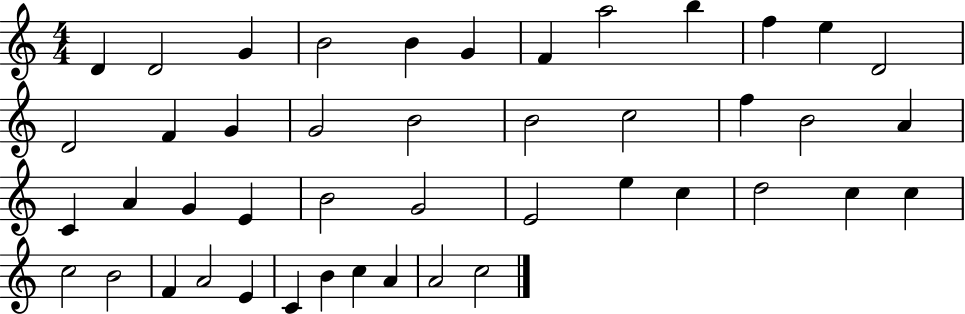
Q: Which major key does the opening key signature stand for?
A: C major